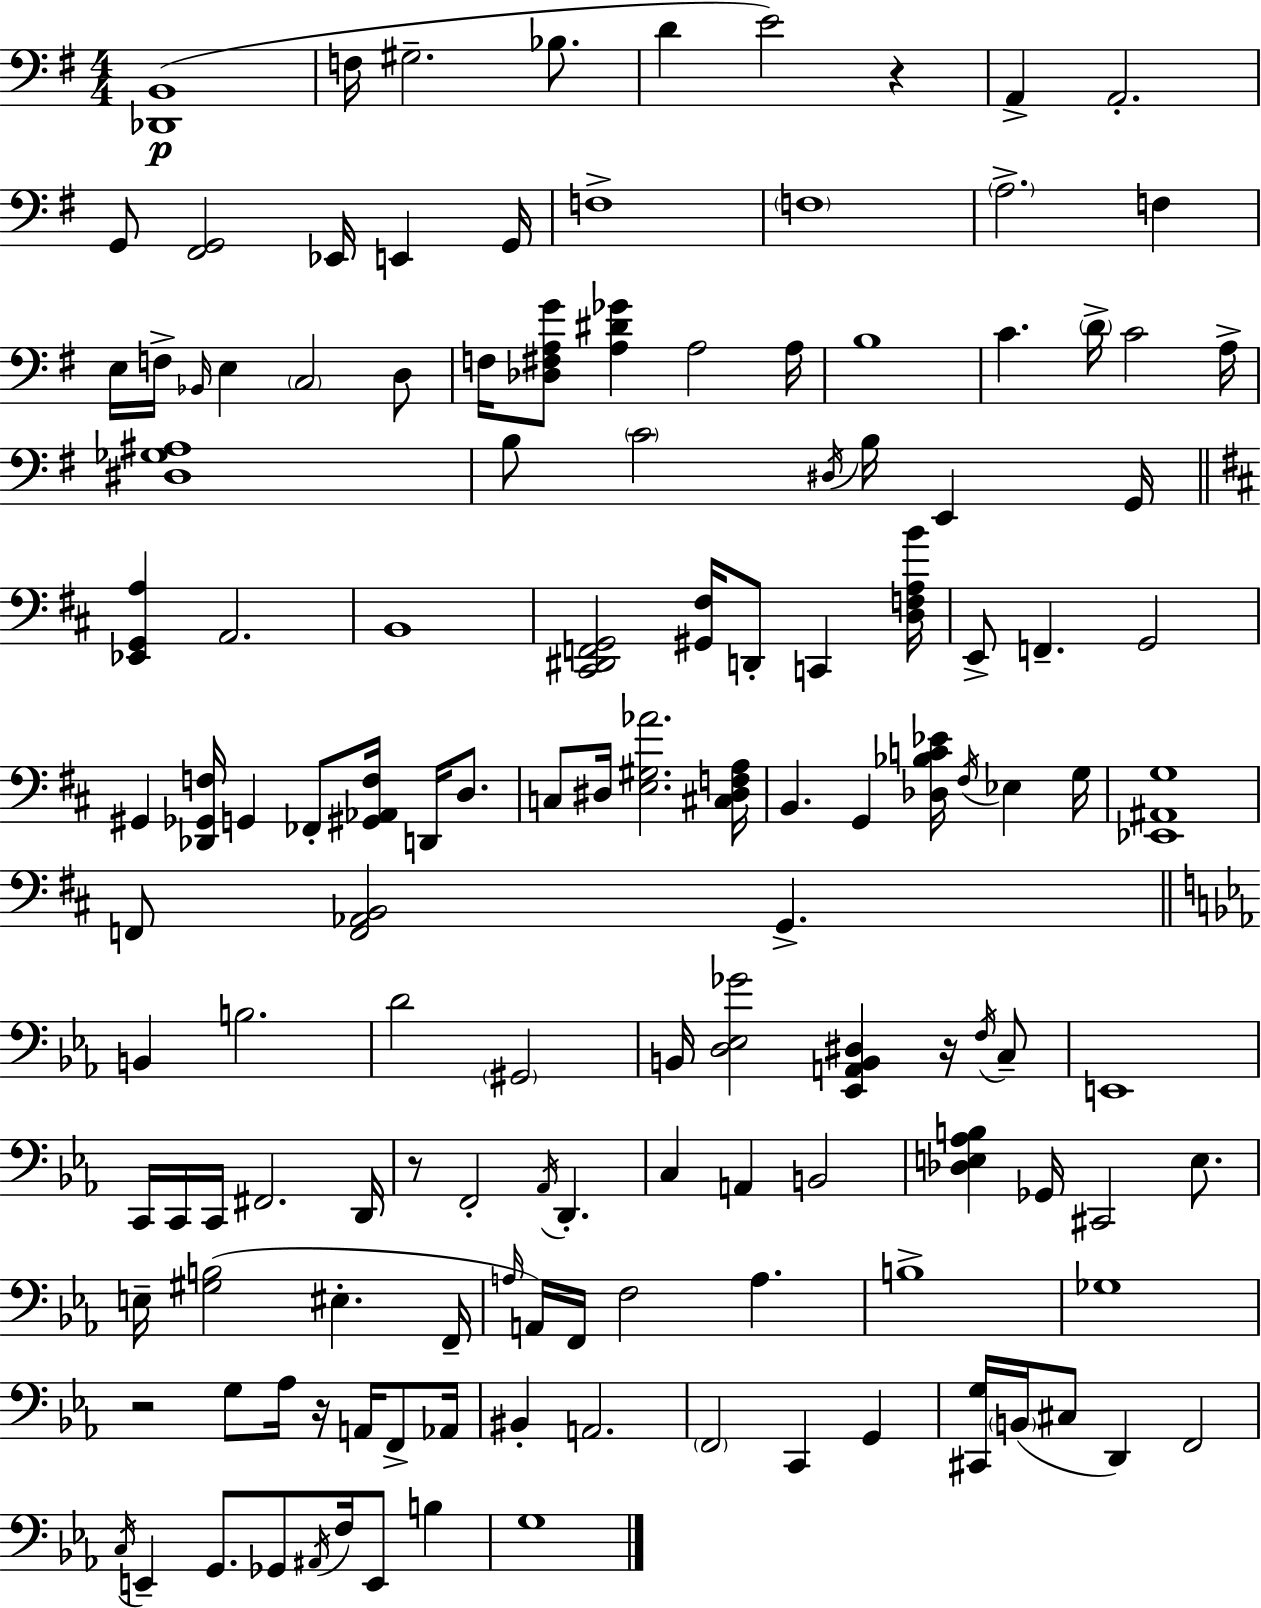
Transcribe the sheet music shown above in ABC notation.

X:1
T:
M:4/4
L:1/8
K:Em clef=bass
(!p![_D,,B,,]8 | =F,/2 !tenuto!^G,6 _B,3/2 | D2 E4) z2 | !accent!A,,2 .A,,6 |
G,, [F,,G,,]4 _E,,/2 =E,,2 G,,/2 | !accent!=F,8 | =F,8 | !accent!A,6 =F,2 |
E,/2 !accent!=F,/2 {_B,,/2} E,2 C,4 D, | =F,/2 [_D,^F,A,G] [A,^D_G]2 A,4 A,/2 | B,8 | C3 !accent!D/2 C4 !accent!A,/2 |
[^D,_G,^A,]8 | B, C4 {/^D,/2} B,/2 E,,2 G,,/2 ||
K:D clef=bass
[_E,,G,,A,]2 A,,6 | B,,8 | [C,,^D,,=F,,G,,]4 [^G,,^F,]/2 .=D,, =C,,2 [=D,=F,A,B]/2 | !accent!E,, !tenuto!=F,,3 G,,4 |
^G,,2 [_D,,_G,,=F,]/2 =G,,2 ._F,, [^G,,_A,,=F,]/2 =D,,/2 =D,3/2 | =C, ^D,/2 [E,^G,_A]6 [^C,^D,=F,=A,]/2 | B,,3 G,,2 [_D,_B,=C_E]/2 {/F,/2} _E,2 G,/2 | [_E,,^A,,G,]8 |
=F,, [=F,,_A,,B,,]4 !accent!G,,3 ||
K:Eb clef=bass
=B,,2 =B,6 | D4 ^G,,4 | =B,,/2 [D,E,_G]4 [E,,=A,,=B,,^D,]2 z/2 {/F,/2} !tenuto!C, | =E,,8 |
C,,/2 C,,/2 C,,/2 ^F,,6 D,,/2 | z .F,,4 {/A,,/2} .D,,3 | C,2 =A,,2 =B,,4 | [_D,=E,A,=B,]2 _G,,/2 ^C,,4 =E,3/2 |
!tenuto!=E,/2 ([^G,=B,]4 .^E,3 !tenuto!F,,/2 | {=A,/2} =A,,/2) F,,/2 F,4 =A,3 | !accent!=B,8 | _G,8 |
z4 G, A,/2 z/2 =A,,/2 !accent!F,, _A,,/2 | .^B,,2 =A,,6 | F,,4 C,,2 G,,2 | [^C,,G,]/2 (=B,,/2 ^C, D,,2) F,,4 |
{/C,/2} !tenuto!=E,,2 G,,3/2 _G,, {/^A,,/2} F,/2 =E,, =B,2 | G,8 |]